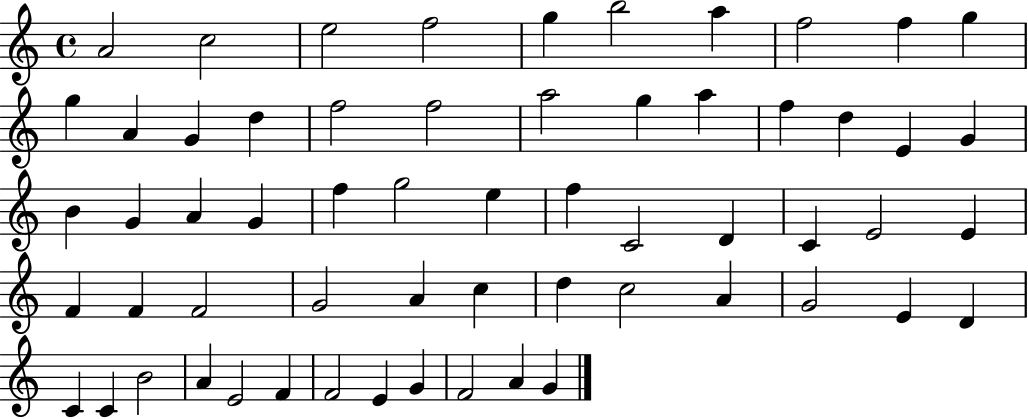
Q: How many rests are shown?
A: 0